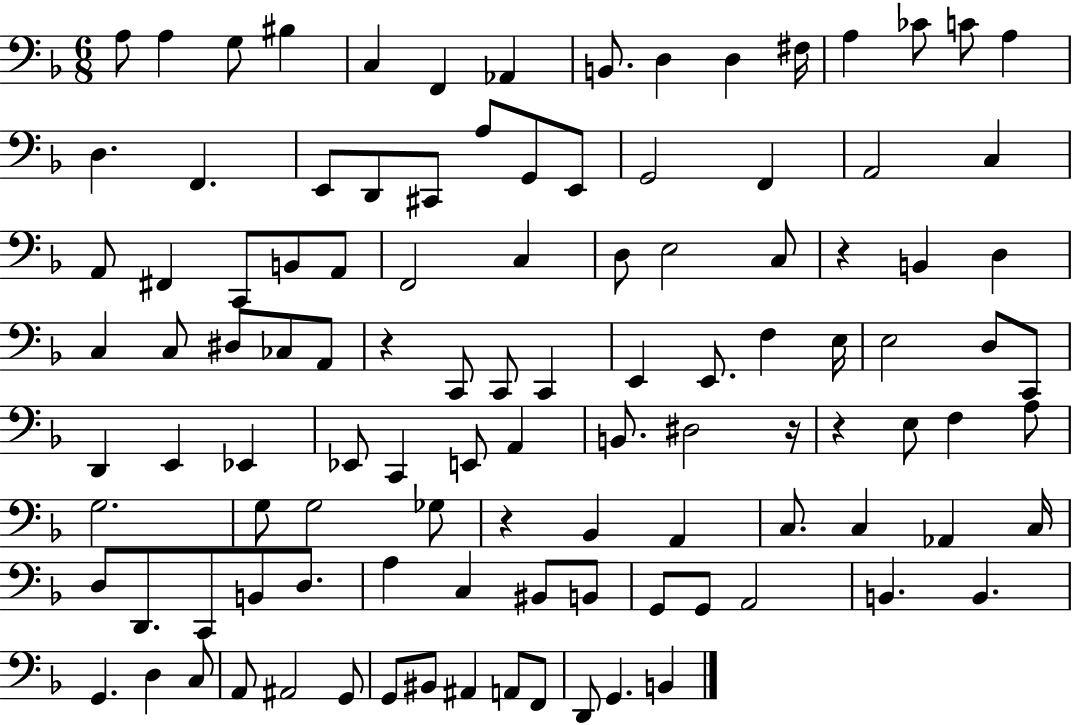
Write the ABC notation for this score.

X:1
T:
M:6/8
L:1/8
K:F clef=bass
A, A,2 G, ^B,2 | C,2 F,,2 _A,,2 | =B,,3/2 D,2 D,2 ^F,/2 | A,2 _C =C A,2 |
D,3 F,,3 | E,, D,, ^C,, A, G,, E,, | G,,4 F,,2 | A,,4 C,2 |
A,, ^F,,2 C,, =B,, A,, | F,,4 C,2 | D, E,4 C, | z2 =B,,2 D,2 |
C,2 C, ^D, _C, A,, | z2 C,, C,, C,,2 | E,,2 E,,3/2 F,2 E,/2 | E,4 D, C,, |
D,,2 E,,2 _E,,2 | _E,, C,,2 =E,, A,,2 | =B,,3/2 ^D,4 z/2 | z2 E, F,2 A, |
G,6 | G, G,4 _G, | z2 B,,2 A,,2 | C,3/2 C,2 _A,,2 C,/2 |
D, D,,3/2 C,, =B,, D,3/2 | A,2 C,2 ^B,, =B,, | G,, G,, A,,4 | =B,,3 =B,,3 |
G,,3 D,2 C, | A,, ^A,,4 G,, | G,, ^B,, ^A,,2 =A,, F,, | D,, G,,3 =B,,2 |]